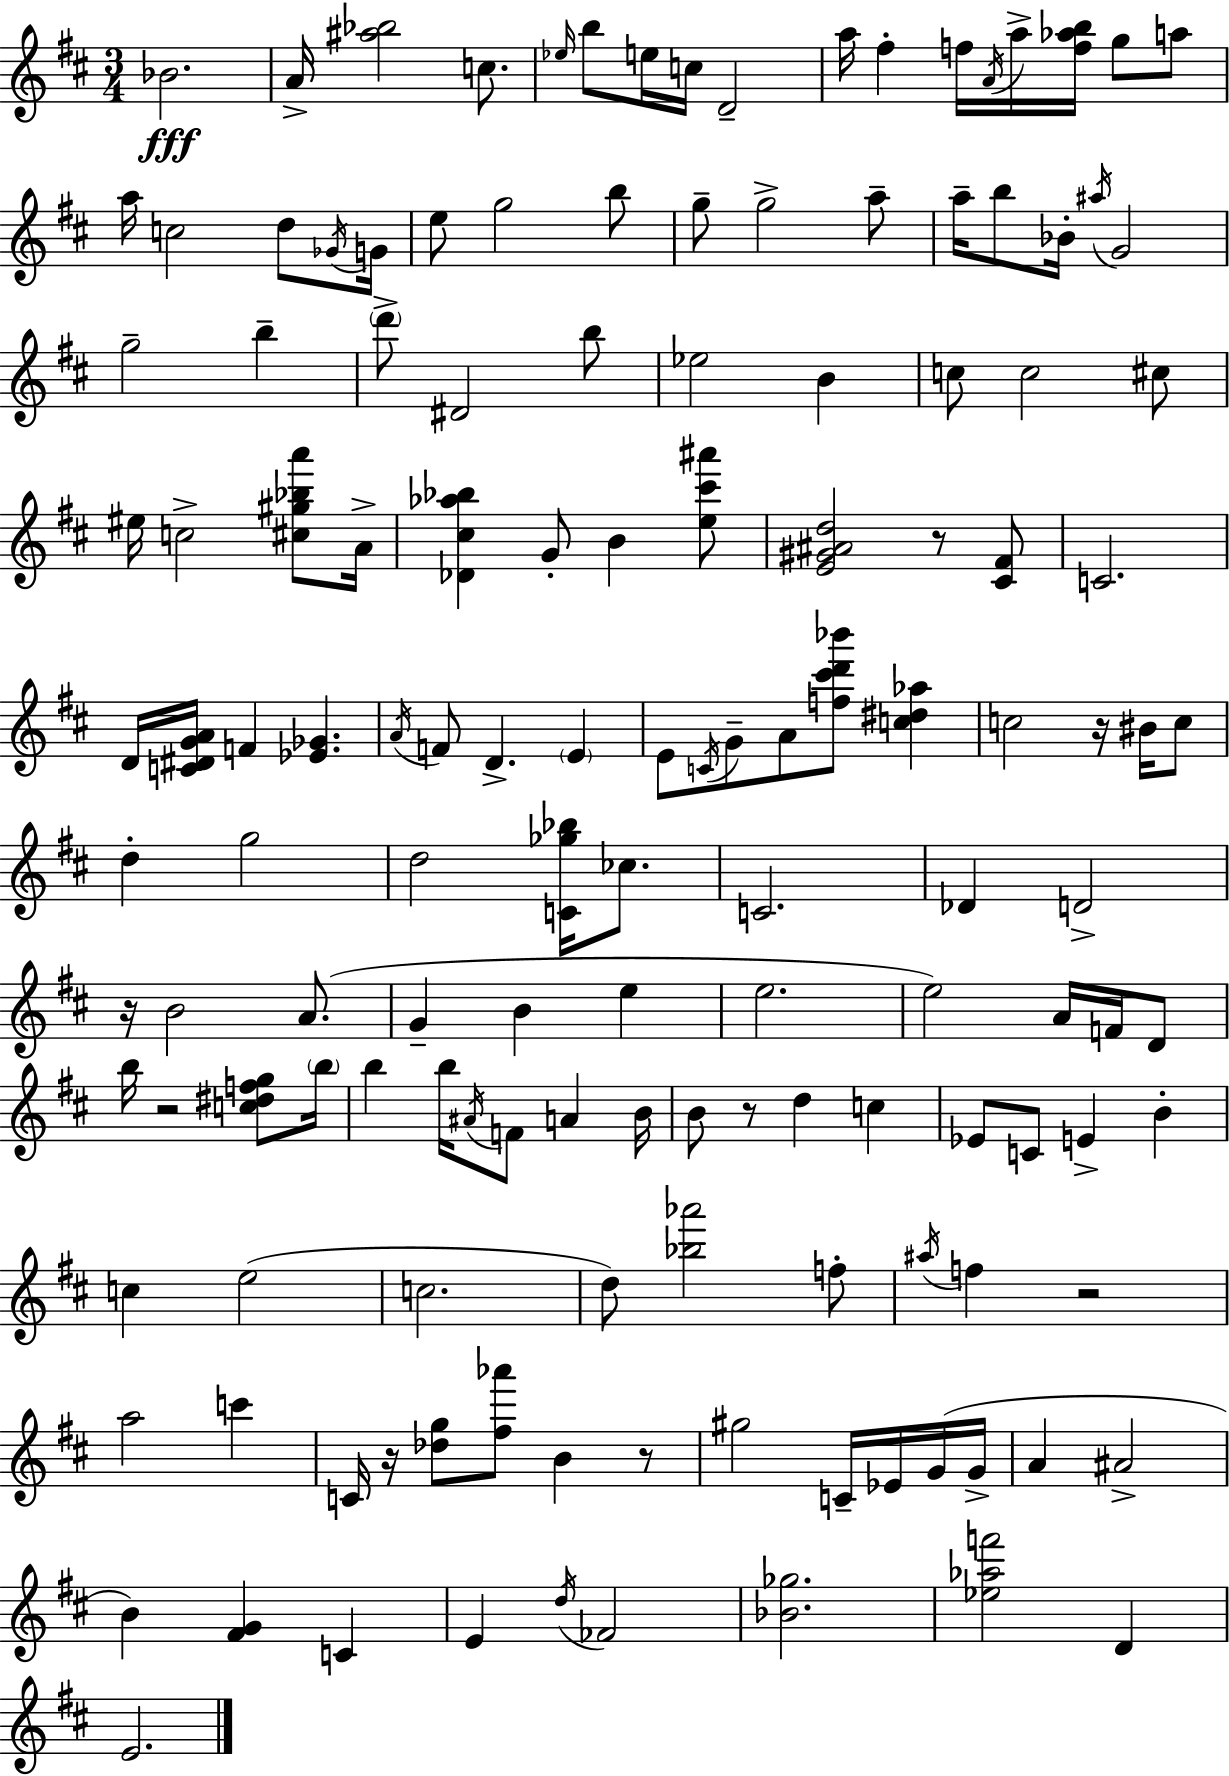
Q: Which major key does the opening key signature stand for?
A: D major